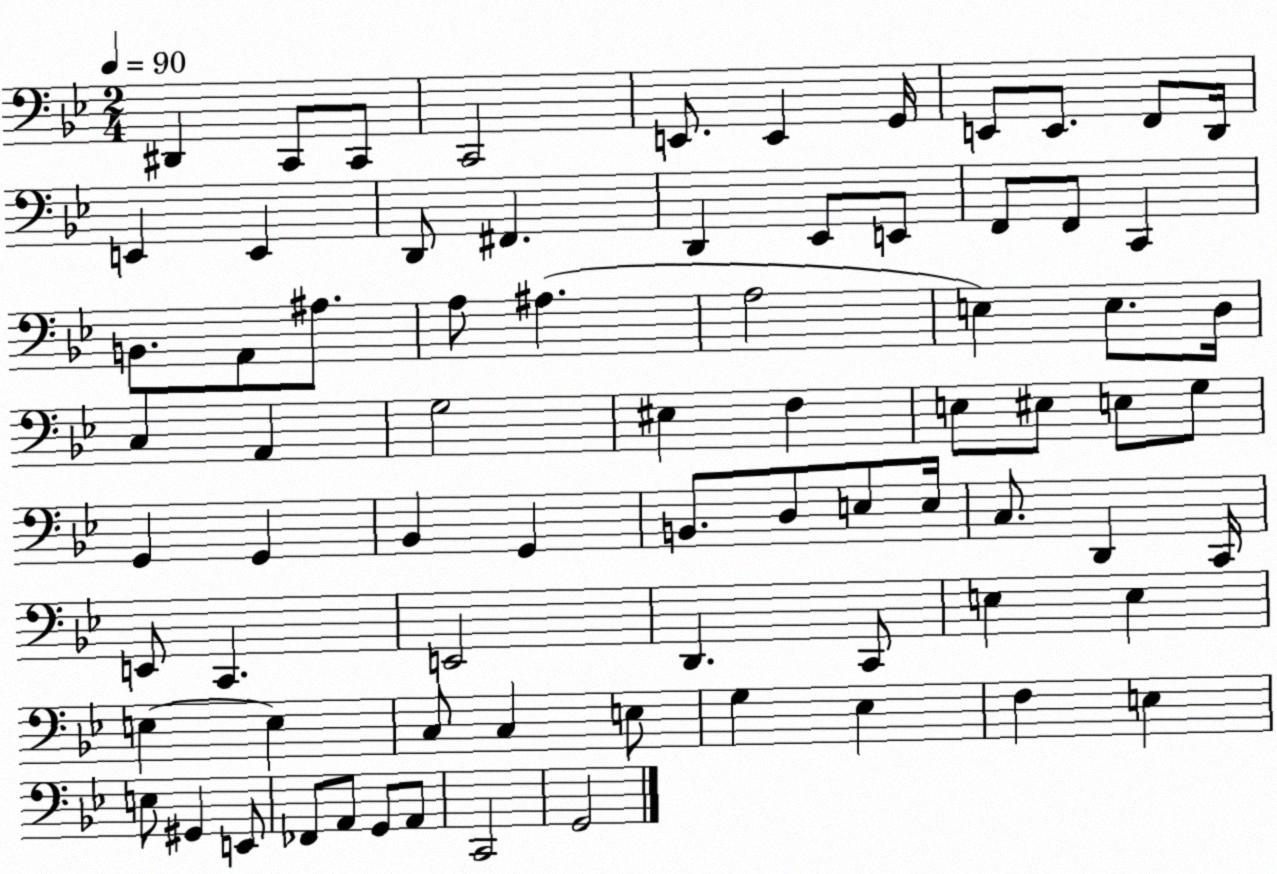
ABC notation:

X:1
T:
M:2/4
L:1/8
Q:1/4=90
K:Bb clef=bass
^D,,2 C,, C,, | C,,4 | =E,,3/2 =E,,2 G,,/2 | =E,, =E,,3/2 F,, D,,/2 |
=E,,2 =E,,2 | D,, ^F,,3 | D,,2 E,, =E,, | F,, F,, C,,2 |
=B,,3/2 A,, ^A,3/2 | A, (^A,3 | A,4 | =E,2) =E,3/2 D,/2 |
C,2 A,,2 | G,4 | ^E,2 F,2 | =E, ^E, =E, G, |
G,,2 G,,2 | B,,2 G,,2 | =B,,3/2 D, =E, =E,/2 | C,3/2 D,,2 C,,/2 |
=E,, C,,3 | =E,,4 | D,,3 C,, | =E,2 =E,2 |
=E,2- =E,2 | C, C,2 =E, | G,2 E,2 | F,2 =E,2 |
=E, ^G,,2 =E,, | _F,, A,, G,, A,, | C,,4 | G,,4 |]